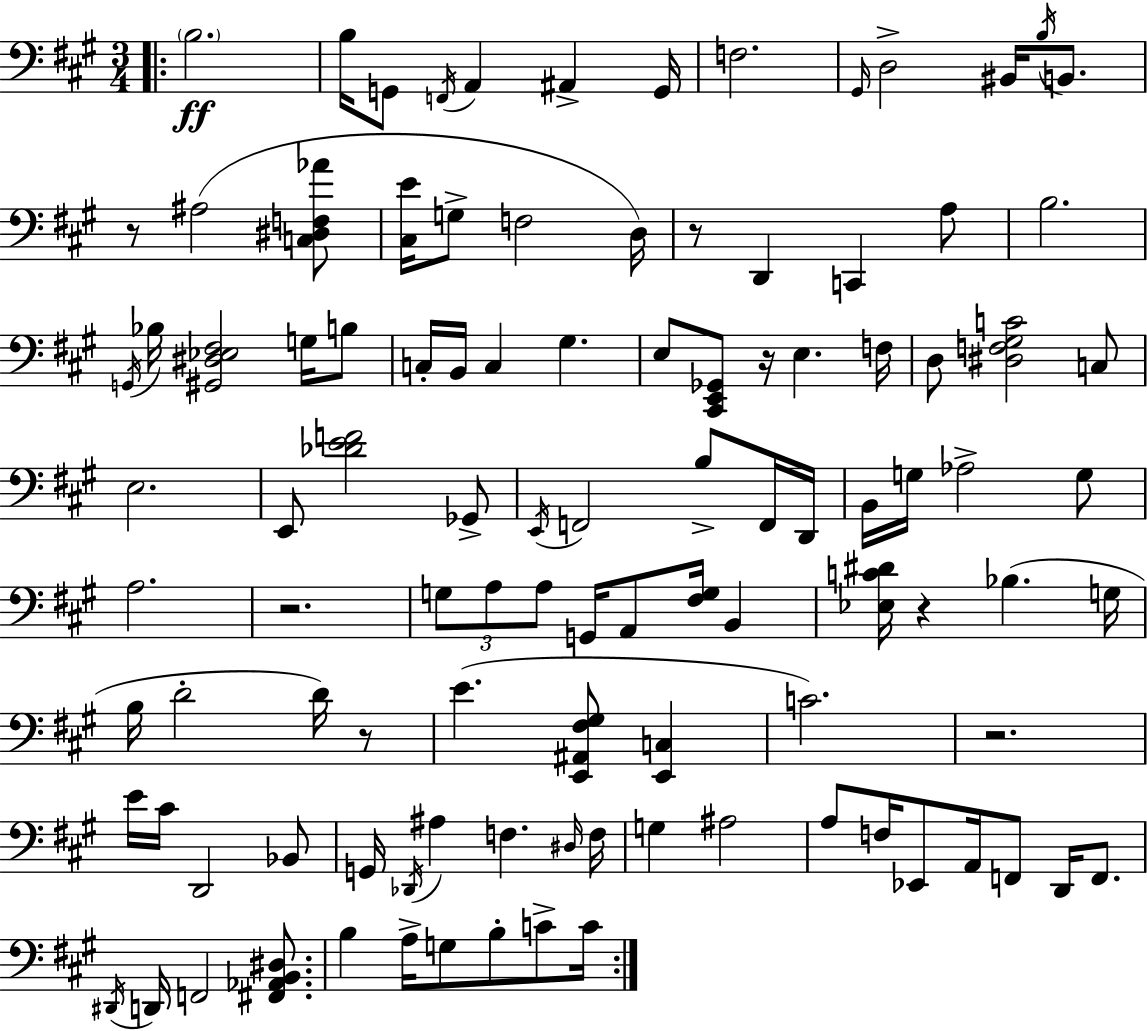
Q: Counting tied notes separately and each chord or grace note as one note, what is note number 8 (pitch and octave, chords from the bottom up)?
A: F3